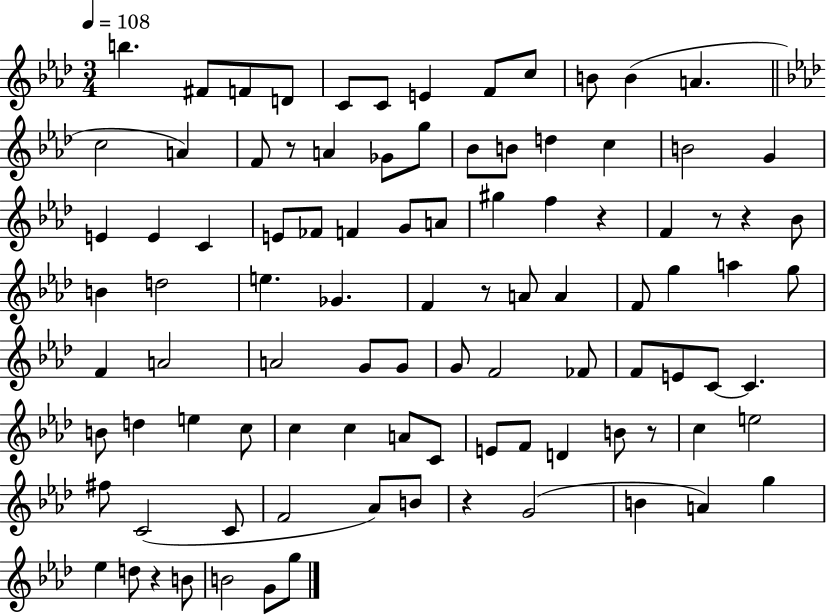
{
  \clef treble
  \numericTimeSignature
  \time 3/4
  \key aes \major
  \tempo 4 = 108
  b''4. fis'8 f'8 d'8 | c'8 c'8 e'4 f'8 c''8 | b'8 b'4( a'4. | \bar "||" \break \key aes \major c''2 a'4) | f'8 r8 a'4 ges'8 g''8 | bes'8 b'8 d''4 c''4 | b'2 g'4 | \break e'4 e'4 c'4 | e'8 fes'8 f'4 g'8 a'8 | gis''4 f''4 r4 | f'4 r8 r4 bes'8 | \break b'4 d''2 | e''4. ges'4. | f'4 r8 a'8 a'4 | f'8 g''4 a''4 g''8 | \break f'4 a'2 | a'2 g'8 g'8 | g'8 f'2 fes'8 | f'8 e'8 c'8~ c'4. | \break b'8 d''4 e''4 c''8 | c''4 c''4 a'8 c'8 | e'8 f'8 d'4 b'8 r8 | c''4 e''2 | \break fis''8 c'2( c'8 | f'2 aes'8) b'8 | r4 g'2( | b'4 a'4) g''4 | \break ees''4 d''8 r4 b'8 | b'2 g'8 g''8 | \bar "|."
}